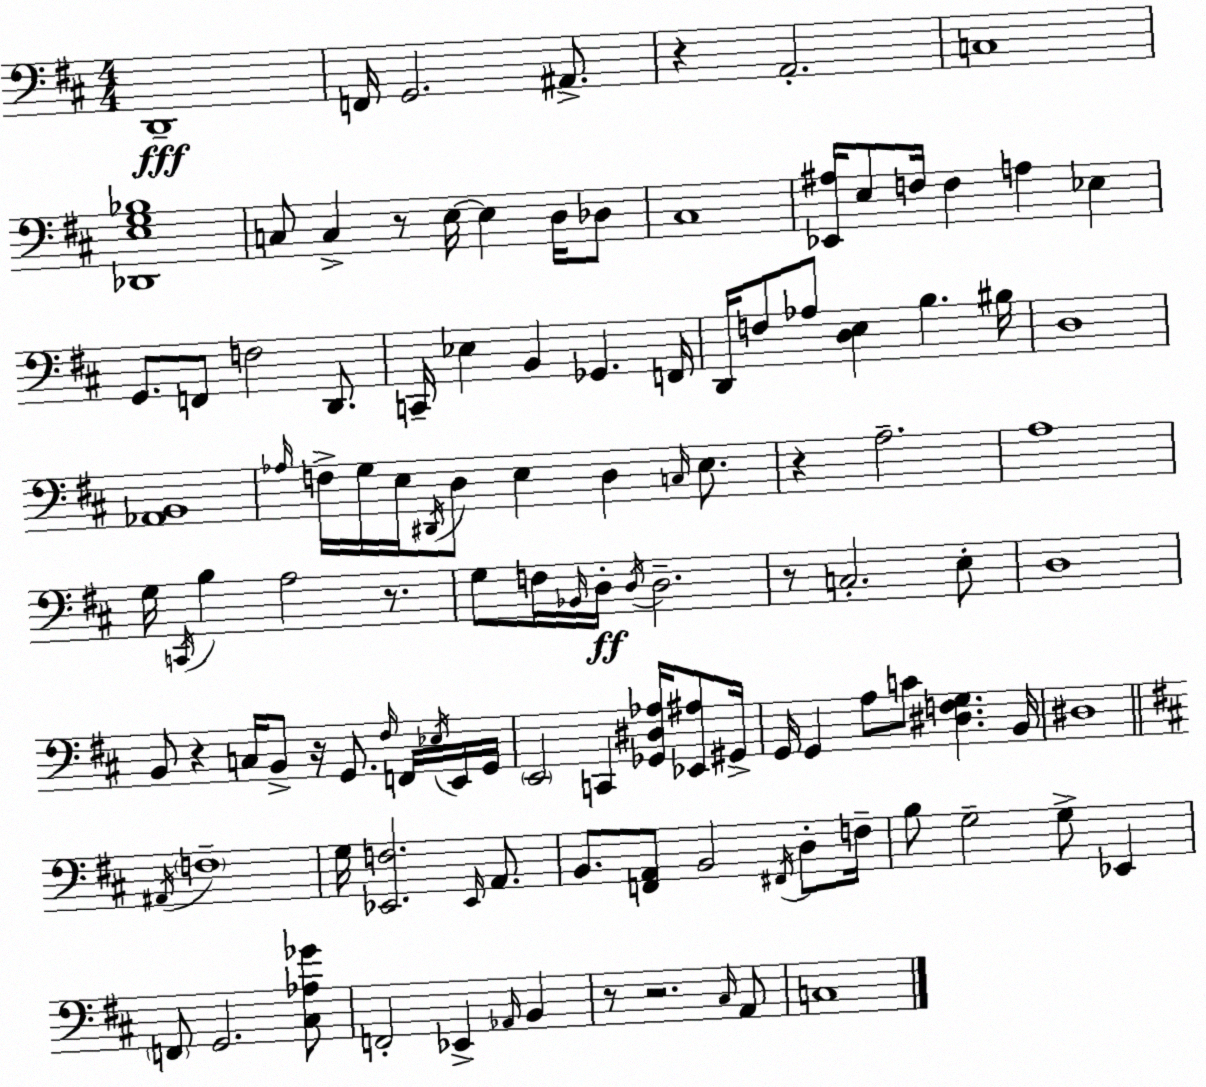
X:1
T:
M:4/4
L:1/8
K:D clef=bass
!fff!!tenuto!D,,8 | =F,,/2 G,,6 !accent!^A,,3/2 | z2 .A,,6 | =C,8 |
[_D,,E,G,_B,]8 | =C, !accent!=C,2 z E,/2- E,2 D,/2 _D, | C,8 | [_E,,^A,]/2 =E, =F,/2 =F,2 =A,2 _E,2 |
G,,3/2 =F,, =F,4 D,,3/2 | !tenuto!=C,,/2 _E,2 B,,2 _G,,3 =F,,/2 | D,,/2 =F, _A, [D,E,]2 B,3 ^B,/2 | D,8 |
[_A,,B,,]8 | {_A,/2} !accent!=F,/2 G,/2 E,/2 {/^D,,/2} =D, E,2 =D,2 {=C,/2} E,3/2 | z2 !tenuto!A,6 | A,8 |
G,/2 {/=C,,/2} B,2 A,4 z3/2 | G, =F,/2 {_B,,/2} !ff!.D,/2 {/D,/2} !tenuto!D,6 | z .=C,6 .E, | D,8 |
B,, z2 =C,/2 !accent!B,, z/2 G,,3/2 {F,/2} =F,,/2 {/_E,/2} =E,,/2 G,,/2 | E,,4 =C,,2 [_G,,^D,_A,]/2 [_E,,^A,] !accent!^G,,/2 | G,,/2 G,,2 A, =C [^D,=F,G,]3 B,,/2 | ^D,8 ||
K:Bm clef=bass
{/^A,,/2} !tenuto!=F,8 | G,/2 [_E,,=F,]6 {_E,,/2} A,,3/2 | B,,3/2 [=F,,A,,] B,,4 {/^F,,/2} .D, !tenuto!=F,/2 | B, !tenuto!G,4 !accent!G, _E,,2 |
=F,, G,,6 [C,_A,_G] | .=F,,4 !accent!_E,,2 {_A,,/2} B,,2 | z z6 {C,/2} A,, | =C,8 |]